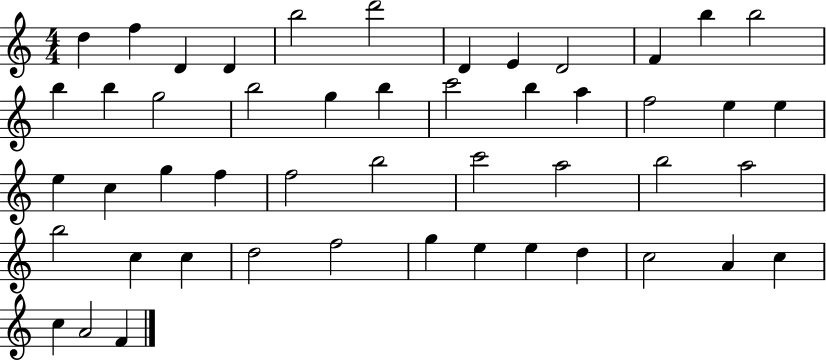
{
  \clef treble
  \numericTimeSignature
  \time 4/4
  \key c \major
  d''4 f''4 d'4 d'4 | b''2 d'''2 | d'4 e'4 d'2 | f'4 b''4 b''2 | \break b''4 b''4 g''2 | b''2 g''4 b''4 | c'''2 b''4 a''4 | f''2 e''4 e''4 | \break e''4 c''4 g''4 f''4 | f''2 b''2 | c'''2 a''2 | b''2 a''2 | \break b''2 c''4 c''4 | d''2 f''2 | g''4 e''4 e''4 d''4 | c''2 a'4 c''4 | \break c''4 a'2 f'4 | \bar "|."
}